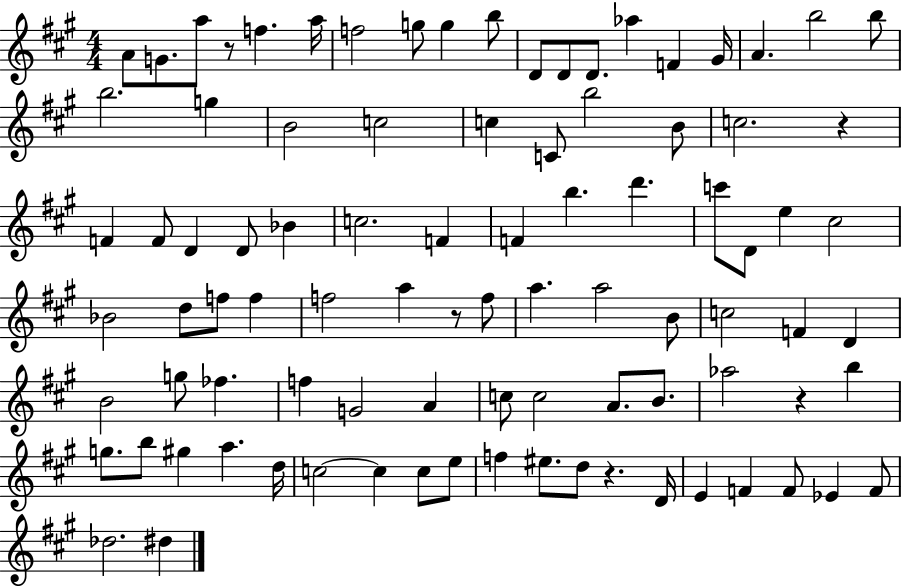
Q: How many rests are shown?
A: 5